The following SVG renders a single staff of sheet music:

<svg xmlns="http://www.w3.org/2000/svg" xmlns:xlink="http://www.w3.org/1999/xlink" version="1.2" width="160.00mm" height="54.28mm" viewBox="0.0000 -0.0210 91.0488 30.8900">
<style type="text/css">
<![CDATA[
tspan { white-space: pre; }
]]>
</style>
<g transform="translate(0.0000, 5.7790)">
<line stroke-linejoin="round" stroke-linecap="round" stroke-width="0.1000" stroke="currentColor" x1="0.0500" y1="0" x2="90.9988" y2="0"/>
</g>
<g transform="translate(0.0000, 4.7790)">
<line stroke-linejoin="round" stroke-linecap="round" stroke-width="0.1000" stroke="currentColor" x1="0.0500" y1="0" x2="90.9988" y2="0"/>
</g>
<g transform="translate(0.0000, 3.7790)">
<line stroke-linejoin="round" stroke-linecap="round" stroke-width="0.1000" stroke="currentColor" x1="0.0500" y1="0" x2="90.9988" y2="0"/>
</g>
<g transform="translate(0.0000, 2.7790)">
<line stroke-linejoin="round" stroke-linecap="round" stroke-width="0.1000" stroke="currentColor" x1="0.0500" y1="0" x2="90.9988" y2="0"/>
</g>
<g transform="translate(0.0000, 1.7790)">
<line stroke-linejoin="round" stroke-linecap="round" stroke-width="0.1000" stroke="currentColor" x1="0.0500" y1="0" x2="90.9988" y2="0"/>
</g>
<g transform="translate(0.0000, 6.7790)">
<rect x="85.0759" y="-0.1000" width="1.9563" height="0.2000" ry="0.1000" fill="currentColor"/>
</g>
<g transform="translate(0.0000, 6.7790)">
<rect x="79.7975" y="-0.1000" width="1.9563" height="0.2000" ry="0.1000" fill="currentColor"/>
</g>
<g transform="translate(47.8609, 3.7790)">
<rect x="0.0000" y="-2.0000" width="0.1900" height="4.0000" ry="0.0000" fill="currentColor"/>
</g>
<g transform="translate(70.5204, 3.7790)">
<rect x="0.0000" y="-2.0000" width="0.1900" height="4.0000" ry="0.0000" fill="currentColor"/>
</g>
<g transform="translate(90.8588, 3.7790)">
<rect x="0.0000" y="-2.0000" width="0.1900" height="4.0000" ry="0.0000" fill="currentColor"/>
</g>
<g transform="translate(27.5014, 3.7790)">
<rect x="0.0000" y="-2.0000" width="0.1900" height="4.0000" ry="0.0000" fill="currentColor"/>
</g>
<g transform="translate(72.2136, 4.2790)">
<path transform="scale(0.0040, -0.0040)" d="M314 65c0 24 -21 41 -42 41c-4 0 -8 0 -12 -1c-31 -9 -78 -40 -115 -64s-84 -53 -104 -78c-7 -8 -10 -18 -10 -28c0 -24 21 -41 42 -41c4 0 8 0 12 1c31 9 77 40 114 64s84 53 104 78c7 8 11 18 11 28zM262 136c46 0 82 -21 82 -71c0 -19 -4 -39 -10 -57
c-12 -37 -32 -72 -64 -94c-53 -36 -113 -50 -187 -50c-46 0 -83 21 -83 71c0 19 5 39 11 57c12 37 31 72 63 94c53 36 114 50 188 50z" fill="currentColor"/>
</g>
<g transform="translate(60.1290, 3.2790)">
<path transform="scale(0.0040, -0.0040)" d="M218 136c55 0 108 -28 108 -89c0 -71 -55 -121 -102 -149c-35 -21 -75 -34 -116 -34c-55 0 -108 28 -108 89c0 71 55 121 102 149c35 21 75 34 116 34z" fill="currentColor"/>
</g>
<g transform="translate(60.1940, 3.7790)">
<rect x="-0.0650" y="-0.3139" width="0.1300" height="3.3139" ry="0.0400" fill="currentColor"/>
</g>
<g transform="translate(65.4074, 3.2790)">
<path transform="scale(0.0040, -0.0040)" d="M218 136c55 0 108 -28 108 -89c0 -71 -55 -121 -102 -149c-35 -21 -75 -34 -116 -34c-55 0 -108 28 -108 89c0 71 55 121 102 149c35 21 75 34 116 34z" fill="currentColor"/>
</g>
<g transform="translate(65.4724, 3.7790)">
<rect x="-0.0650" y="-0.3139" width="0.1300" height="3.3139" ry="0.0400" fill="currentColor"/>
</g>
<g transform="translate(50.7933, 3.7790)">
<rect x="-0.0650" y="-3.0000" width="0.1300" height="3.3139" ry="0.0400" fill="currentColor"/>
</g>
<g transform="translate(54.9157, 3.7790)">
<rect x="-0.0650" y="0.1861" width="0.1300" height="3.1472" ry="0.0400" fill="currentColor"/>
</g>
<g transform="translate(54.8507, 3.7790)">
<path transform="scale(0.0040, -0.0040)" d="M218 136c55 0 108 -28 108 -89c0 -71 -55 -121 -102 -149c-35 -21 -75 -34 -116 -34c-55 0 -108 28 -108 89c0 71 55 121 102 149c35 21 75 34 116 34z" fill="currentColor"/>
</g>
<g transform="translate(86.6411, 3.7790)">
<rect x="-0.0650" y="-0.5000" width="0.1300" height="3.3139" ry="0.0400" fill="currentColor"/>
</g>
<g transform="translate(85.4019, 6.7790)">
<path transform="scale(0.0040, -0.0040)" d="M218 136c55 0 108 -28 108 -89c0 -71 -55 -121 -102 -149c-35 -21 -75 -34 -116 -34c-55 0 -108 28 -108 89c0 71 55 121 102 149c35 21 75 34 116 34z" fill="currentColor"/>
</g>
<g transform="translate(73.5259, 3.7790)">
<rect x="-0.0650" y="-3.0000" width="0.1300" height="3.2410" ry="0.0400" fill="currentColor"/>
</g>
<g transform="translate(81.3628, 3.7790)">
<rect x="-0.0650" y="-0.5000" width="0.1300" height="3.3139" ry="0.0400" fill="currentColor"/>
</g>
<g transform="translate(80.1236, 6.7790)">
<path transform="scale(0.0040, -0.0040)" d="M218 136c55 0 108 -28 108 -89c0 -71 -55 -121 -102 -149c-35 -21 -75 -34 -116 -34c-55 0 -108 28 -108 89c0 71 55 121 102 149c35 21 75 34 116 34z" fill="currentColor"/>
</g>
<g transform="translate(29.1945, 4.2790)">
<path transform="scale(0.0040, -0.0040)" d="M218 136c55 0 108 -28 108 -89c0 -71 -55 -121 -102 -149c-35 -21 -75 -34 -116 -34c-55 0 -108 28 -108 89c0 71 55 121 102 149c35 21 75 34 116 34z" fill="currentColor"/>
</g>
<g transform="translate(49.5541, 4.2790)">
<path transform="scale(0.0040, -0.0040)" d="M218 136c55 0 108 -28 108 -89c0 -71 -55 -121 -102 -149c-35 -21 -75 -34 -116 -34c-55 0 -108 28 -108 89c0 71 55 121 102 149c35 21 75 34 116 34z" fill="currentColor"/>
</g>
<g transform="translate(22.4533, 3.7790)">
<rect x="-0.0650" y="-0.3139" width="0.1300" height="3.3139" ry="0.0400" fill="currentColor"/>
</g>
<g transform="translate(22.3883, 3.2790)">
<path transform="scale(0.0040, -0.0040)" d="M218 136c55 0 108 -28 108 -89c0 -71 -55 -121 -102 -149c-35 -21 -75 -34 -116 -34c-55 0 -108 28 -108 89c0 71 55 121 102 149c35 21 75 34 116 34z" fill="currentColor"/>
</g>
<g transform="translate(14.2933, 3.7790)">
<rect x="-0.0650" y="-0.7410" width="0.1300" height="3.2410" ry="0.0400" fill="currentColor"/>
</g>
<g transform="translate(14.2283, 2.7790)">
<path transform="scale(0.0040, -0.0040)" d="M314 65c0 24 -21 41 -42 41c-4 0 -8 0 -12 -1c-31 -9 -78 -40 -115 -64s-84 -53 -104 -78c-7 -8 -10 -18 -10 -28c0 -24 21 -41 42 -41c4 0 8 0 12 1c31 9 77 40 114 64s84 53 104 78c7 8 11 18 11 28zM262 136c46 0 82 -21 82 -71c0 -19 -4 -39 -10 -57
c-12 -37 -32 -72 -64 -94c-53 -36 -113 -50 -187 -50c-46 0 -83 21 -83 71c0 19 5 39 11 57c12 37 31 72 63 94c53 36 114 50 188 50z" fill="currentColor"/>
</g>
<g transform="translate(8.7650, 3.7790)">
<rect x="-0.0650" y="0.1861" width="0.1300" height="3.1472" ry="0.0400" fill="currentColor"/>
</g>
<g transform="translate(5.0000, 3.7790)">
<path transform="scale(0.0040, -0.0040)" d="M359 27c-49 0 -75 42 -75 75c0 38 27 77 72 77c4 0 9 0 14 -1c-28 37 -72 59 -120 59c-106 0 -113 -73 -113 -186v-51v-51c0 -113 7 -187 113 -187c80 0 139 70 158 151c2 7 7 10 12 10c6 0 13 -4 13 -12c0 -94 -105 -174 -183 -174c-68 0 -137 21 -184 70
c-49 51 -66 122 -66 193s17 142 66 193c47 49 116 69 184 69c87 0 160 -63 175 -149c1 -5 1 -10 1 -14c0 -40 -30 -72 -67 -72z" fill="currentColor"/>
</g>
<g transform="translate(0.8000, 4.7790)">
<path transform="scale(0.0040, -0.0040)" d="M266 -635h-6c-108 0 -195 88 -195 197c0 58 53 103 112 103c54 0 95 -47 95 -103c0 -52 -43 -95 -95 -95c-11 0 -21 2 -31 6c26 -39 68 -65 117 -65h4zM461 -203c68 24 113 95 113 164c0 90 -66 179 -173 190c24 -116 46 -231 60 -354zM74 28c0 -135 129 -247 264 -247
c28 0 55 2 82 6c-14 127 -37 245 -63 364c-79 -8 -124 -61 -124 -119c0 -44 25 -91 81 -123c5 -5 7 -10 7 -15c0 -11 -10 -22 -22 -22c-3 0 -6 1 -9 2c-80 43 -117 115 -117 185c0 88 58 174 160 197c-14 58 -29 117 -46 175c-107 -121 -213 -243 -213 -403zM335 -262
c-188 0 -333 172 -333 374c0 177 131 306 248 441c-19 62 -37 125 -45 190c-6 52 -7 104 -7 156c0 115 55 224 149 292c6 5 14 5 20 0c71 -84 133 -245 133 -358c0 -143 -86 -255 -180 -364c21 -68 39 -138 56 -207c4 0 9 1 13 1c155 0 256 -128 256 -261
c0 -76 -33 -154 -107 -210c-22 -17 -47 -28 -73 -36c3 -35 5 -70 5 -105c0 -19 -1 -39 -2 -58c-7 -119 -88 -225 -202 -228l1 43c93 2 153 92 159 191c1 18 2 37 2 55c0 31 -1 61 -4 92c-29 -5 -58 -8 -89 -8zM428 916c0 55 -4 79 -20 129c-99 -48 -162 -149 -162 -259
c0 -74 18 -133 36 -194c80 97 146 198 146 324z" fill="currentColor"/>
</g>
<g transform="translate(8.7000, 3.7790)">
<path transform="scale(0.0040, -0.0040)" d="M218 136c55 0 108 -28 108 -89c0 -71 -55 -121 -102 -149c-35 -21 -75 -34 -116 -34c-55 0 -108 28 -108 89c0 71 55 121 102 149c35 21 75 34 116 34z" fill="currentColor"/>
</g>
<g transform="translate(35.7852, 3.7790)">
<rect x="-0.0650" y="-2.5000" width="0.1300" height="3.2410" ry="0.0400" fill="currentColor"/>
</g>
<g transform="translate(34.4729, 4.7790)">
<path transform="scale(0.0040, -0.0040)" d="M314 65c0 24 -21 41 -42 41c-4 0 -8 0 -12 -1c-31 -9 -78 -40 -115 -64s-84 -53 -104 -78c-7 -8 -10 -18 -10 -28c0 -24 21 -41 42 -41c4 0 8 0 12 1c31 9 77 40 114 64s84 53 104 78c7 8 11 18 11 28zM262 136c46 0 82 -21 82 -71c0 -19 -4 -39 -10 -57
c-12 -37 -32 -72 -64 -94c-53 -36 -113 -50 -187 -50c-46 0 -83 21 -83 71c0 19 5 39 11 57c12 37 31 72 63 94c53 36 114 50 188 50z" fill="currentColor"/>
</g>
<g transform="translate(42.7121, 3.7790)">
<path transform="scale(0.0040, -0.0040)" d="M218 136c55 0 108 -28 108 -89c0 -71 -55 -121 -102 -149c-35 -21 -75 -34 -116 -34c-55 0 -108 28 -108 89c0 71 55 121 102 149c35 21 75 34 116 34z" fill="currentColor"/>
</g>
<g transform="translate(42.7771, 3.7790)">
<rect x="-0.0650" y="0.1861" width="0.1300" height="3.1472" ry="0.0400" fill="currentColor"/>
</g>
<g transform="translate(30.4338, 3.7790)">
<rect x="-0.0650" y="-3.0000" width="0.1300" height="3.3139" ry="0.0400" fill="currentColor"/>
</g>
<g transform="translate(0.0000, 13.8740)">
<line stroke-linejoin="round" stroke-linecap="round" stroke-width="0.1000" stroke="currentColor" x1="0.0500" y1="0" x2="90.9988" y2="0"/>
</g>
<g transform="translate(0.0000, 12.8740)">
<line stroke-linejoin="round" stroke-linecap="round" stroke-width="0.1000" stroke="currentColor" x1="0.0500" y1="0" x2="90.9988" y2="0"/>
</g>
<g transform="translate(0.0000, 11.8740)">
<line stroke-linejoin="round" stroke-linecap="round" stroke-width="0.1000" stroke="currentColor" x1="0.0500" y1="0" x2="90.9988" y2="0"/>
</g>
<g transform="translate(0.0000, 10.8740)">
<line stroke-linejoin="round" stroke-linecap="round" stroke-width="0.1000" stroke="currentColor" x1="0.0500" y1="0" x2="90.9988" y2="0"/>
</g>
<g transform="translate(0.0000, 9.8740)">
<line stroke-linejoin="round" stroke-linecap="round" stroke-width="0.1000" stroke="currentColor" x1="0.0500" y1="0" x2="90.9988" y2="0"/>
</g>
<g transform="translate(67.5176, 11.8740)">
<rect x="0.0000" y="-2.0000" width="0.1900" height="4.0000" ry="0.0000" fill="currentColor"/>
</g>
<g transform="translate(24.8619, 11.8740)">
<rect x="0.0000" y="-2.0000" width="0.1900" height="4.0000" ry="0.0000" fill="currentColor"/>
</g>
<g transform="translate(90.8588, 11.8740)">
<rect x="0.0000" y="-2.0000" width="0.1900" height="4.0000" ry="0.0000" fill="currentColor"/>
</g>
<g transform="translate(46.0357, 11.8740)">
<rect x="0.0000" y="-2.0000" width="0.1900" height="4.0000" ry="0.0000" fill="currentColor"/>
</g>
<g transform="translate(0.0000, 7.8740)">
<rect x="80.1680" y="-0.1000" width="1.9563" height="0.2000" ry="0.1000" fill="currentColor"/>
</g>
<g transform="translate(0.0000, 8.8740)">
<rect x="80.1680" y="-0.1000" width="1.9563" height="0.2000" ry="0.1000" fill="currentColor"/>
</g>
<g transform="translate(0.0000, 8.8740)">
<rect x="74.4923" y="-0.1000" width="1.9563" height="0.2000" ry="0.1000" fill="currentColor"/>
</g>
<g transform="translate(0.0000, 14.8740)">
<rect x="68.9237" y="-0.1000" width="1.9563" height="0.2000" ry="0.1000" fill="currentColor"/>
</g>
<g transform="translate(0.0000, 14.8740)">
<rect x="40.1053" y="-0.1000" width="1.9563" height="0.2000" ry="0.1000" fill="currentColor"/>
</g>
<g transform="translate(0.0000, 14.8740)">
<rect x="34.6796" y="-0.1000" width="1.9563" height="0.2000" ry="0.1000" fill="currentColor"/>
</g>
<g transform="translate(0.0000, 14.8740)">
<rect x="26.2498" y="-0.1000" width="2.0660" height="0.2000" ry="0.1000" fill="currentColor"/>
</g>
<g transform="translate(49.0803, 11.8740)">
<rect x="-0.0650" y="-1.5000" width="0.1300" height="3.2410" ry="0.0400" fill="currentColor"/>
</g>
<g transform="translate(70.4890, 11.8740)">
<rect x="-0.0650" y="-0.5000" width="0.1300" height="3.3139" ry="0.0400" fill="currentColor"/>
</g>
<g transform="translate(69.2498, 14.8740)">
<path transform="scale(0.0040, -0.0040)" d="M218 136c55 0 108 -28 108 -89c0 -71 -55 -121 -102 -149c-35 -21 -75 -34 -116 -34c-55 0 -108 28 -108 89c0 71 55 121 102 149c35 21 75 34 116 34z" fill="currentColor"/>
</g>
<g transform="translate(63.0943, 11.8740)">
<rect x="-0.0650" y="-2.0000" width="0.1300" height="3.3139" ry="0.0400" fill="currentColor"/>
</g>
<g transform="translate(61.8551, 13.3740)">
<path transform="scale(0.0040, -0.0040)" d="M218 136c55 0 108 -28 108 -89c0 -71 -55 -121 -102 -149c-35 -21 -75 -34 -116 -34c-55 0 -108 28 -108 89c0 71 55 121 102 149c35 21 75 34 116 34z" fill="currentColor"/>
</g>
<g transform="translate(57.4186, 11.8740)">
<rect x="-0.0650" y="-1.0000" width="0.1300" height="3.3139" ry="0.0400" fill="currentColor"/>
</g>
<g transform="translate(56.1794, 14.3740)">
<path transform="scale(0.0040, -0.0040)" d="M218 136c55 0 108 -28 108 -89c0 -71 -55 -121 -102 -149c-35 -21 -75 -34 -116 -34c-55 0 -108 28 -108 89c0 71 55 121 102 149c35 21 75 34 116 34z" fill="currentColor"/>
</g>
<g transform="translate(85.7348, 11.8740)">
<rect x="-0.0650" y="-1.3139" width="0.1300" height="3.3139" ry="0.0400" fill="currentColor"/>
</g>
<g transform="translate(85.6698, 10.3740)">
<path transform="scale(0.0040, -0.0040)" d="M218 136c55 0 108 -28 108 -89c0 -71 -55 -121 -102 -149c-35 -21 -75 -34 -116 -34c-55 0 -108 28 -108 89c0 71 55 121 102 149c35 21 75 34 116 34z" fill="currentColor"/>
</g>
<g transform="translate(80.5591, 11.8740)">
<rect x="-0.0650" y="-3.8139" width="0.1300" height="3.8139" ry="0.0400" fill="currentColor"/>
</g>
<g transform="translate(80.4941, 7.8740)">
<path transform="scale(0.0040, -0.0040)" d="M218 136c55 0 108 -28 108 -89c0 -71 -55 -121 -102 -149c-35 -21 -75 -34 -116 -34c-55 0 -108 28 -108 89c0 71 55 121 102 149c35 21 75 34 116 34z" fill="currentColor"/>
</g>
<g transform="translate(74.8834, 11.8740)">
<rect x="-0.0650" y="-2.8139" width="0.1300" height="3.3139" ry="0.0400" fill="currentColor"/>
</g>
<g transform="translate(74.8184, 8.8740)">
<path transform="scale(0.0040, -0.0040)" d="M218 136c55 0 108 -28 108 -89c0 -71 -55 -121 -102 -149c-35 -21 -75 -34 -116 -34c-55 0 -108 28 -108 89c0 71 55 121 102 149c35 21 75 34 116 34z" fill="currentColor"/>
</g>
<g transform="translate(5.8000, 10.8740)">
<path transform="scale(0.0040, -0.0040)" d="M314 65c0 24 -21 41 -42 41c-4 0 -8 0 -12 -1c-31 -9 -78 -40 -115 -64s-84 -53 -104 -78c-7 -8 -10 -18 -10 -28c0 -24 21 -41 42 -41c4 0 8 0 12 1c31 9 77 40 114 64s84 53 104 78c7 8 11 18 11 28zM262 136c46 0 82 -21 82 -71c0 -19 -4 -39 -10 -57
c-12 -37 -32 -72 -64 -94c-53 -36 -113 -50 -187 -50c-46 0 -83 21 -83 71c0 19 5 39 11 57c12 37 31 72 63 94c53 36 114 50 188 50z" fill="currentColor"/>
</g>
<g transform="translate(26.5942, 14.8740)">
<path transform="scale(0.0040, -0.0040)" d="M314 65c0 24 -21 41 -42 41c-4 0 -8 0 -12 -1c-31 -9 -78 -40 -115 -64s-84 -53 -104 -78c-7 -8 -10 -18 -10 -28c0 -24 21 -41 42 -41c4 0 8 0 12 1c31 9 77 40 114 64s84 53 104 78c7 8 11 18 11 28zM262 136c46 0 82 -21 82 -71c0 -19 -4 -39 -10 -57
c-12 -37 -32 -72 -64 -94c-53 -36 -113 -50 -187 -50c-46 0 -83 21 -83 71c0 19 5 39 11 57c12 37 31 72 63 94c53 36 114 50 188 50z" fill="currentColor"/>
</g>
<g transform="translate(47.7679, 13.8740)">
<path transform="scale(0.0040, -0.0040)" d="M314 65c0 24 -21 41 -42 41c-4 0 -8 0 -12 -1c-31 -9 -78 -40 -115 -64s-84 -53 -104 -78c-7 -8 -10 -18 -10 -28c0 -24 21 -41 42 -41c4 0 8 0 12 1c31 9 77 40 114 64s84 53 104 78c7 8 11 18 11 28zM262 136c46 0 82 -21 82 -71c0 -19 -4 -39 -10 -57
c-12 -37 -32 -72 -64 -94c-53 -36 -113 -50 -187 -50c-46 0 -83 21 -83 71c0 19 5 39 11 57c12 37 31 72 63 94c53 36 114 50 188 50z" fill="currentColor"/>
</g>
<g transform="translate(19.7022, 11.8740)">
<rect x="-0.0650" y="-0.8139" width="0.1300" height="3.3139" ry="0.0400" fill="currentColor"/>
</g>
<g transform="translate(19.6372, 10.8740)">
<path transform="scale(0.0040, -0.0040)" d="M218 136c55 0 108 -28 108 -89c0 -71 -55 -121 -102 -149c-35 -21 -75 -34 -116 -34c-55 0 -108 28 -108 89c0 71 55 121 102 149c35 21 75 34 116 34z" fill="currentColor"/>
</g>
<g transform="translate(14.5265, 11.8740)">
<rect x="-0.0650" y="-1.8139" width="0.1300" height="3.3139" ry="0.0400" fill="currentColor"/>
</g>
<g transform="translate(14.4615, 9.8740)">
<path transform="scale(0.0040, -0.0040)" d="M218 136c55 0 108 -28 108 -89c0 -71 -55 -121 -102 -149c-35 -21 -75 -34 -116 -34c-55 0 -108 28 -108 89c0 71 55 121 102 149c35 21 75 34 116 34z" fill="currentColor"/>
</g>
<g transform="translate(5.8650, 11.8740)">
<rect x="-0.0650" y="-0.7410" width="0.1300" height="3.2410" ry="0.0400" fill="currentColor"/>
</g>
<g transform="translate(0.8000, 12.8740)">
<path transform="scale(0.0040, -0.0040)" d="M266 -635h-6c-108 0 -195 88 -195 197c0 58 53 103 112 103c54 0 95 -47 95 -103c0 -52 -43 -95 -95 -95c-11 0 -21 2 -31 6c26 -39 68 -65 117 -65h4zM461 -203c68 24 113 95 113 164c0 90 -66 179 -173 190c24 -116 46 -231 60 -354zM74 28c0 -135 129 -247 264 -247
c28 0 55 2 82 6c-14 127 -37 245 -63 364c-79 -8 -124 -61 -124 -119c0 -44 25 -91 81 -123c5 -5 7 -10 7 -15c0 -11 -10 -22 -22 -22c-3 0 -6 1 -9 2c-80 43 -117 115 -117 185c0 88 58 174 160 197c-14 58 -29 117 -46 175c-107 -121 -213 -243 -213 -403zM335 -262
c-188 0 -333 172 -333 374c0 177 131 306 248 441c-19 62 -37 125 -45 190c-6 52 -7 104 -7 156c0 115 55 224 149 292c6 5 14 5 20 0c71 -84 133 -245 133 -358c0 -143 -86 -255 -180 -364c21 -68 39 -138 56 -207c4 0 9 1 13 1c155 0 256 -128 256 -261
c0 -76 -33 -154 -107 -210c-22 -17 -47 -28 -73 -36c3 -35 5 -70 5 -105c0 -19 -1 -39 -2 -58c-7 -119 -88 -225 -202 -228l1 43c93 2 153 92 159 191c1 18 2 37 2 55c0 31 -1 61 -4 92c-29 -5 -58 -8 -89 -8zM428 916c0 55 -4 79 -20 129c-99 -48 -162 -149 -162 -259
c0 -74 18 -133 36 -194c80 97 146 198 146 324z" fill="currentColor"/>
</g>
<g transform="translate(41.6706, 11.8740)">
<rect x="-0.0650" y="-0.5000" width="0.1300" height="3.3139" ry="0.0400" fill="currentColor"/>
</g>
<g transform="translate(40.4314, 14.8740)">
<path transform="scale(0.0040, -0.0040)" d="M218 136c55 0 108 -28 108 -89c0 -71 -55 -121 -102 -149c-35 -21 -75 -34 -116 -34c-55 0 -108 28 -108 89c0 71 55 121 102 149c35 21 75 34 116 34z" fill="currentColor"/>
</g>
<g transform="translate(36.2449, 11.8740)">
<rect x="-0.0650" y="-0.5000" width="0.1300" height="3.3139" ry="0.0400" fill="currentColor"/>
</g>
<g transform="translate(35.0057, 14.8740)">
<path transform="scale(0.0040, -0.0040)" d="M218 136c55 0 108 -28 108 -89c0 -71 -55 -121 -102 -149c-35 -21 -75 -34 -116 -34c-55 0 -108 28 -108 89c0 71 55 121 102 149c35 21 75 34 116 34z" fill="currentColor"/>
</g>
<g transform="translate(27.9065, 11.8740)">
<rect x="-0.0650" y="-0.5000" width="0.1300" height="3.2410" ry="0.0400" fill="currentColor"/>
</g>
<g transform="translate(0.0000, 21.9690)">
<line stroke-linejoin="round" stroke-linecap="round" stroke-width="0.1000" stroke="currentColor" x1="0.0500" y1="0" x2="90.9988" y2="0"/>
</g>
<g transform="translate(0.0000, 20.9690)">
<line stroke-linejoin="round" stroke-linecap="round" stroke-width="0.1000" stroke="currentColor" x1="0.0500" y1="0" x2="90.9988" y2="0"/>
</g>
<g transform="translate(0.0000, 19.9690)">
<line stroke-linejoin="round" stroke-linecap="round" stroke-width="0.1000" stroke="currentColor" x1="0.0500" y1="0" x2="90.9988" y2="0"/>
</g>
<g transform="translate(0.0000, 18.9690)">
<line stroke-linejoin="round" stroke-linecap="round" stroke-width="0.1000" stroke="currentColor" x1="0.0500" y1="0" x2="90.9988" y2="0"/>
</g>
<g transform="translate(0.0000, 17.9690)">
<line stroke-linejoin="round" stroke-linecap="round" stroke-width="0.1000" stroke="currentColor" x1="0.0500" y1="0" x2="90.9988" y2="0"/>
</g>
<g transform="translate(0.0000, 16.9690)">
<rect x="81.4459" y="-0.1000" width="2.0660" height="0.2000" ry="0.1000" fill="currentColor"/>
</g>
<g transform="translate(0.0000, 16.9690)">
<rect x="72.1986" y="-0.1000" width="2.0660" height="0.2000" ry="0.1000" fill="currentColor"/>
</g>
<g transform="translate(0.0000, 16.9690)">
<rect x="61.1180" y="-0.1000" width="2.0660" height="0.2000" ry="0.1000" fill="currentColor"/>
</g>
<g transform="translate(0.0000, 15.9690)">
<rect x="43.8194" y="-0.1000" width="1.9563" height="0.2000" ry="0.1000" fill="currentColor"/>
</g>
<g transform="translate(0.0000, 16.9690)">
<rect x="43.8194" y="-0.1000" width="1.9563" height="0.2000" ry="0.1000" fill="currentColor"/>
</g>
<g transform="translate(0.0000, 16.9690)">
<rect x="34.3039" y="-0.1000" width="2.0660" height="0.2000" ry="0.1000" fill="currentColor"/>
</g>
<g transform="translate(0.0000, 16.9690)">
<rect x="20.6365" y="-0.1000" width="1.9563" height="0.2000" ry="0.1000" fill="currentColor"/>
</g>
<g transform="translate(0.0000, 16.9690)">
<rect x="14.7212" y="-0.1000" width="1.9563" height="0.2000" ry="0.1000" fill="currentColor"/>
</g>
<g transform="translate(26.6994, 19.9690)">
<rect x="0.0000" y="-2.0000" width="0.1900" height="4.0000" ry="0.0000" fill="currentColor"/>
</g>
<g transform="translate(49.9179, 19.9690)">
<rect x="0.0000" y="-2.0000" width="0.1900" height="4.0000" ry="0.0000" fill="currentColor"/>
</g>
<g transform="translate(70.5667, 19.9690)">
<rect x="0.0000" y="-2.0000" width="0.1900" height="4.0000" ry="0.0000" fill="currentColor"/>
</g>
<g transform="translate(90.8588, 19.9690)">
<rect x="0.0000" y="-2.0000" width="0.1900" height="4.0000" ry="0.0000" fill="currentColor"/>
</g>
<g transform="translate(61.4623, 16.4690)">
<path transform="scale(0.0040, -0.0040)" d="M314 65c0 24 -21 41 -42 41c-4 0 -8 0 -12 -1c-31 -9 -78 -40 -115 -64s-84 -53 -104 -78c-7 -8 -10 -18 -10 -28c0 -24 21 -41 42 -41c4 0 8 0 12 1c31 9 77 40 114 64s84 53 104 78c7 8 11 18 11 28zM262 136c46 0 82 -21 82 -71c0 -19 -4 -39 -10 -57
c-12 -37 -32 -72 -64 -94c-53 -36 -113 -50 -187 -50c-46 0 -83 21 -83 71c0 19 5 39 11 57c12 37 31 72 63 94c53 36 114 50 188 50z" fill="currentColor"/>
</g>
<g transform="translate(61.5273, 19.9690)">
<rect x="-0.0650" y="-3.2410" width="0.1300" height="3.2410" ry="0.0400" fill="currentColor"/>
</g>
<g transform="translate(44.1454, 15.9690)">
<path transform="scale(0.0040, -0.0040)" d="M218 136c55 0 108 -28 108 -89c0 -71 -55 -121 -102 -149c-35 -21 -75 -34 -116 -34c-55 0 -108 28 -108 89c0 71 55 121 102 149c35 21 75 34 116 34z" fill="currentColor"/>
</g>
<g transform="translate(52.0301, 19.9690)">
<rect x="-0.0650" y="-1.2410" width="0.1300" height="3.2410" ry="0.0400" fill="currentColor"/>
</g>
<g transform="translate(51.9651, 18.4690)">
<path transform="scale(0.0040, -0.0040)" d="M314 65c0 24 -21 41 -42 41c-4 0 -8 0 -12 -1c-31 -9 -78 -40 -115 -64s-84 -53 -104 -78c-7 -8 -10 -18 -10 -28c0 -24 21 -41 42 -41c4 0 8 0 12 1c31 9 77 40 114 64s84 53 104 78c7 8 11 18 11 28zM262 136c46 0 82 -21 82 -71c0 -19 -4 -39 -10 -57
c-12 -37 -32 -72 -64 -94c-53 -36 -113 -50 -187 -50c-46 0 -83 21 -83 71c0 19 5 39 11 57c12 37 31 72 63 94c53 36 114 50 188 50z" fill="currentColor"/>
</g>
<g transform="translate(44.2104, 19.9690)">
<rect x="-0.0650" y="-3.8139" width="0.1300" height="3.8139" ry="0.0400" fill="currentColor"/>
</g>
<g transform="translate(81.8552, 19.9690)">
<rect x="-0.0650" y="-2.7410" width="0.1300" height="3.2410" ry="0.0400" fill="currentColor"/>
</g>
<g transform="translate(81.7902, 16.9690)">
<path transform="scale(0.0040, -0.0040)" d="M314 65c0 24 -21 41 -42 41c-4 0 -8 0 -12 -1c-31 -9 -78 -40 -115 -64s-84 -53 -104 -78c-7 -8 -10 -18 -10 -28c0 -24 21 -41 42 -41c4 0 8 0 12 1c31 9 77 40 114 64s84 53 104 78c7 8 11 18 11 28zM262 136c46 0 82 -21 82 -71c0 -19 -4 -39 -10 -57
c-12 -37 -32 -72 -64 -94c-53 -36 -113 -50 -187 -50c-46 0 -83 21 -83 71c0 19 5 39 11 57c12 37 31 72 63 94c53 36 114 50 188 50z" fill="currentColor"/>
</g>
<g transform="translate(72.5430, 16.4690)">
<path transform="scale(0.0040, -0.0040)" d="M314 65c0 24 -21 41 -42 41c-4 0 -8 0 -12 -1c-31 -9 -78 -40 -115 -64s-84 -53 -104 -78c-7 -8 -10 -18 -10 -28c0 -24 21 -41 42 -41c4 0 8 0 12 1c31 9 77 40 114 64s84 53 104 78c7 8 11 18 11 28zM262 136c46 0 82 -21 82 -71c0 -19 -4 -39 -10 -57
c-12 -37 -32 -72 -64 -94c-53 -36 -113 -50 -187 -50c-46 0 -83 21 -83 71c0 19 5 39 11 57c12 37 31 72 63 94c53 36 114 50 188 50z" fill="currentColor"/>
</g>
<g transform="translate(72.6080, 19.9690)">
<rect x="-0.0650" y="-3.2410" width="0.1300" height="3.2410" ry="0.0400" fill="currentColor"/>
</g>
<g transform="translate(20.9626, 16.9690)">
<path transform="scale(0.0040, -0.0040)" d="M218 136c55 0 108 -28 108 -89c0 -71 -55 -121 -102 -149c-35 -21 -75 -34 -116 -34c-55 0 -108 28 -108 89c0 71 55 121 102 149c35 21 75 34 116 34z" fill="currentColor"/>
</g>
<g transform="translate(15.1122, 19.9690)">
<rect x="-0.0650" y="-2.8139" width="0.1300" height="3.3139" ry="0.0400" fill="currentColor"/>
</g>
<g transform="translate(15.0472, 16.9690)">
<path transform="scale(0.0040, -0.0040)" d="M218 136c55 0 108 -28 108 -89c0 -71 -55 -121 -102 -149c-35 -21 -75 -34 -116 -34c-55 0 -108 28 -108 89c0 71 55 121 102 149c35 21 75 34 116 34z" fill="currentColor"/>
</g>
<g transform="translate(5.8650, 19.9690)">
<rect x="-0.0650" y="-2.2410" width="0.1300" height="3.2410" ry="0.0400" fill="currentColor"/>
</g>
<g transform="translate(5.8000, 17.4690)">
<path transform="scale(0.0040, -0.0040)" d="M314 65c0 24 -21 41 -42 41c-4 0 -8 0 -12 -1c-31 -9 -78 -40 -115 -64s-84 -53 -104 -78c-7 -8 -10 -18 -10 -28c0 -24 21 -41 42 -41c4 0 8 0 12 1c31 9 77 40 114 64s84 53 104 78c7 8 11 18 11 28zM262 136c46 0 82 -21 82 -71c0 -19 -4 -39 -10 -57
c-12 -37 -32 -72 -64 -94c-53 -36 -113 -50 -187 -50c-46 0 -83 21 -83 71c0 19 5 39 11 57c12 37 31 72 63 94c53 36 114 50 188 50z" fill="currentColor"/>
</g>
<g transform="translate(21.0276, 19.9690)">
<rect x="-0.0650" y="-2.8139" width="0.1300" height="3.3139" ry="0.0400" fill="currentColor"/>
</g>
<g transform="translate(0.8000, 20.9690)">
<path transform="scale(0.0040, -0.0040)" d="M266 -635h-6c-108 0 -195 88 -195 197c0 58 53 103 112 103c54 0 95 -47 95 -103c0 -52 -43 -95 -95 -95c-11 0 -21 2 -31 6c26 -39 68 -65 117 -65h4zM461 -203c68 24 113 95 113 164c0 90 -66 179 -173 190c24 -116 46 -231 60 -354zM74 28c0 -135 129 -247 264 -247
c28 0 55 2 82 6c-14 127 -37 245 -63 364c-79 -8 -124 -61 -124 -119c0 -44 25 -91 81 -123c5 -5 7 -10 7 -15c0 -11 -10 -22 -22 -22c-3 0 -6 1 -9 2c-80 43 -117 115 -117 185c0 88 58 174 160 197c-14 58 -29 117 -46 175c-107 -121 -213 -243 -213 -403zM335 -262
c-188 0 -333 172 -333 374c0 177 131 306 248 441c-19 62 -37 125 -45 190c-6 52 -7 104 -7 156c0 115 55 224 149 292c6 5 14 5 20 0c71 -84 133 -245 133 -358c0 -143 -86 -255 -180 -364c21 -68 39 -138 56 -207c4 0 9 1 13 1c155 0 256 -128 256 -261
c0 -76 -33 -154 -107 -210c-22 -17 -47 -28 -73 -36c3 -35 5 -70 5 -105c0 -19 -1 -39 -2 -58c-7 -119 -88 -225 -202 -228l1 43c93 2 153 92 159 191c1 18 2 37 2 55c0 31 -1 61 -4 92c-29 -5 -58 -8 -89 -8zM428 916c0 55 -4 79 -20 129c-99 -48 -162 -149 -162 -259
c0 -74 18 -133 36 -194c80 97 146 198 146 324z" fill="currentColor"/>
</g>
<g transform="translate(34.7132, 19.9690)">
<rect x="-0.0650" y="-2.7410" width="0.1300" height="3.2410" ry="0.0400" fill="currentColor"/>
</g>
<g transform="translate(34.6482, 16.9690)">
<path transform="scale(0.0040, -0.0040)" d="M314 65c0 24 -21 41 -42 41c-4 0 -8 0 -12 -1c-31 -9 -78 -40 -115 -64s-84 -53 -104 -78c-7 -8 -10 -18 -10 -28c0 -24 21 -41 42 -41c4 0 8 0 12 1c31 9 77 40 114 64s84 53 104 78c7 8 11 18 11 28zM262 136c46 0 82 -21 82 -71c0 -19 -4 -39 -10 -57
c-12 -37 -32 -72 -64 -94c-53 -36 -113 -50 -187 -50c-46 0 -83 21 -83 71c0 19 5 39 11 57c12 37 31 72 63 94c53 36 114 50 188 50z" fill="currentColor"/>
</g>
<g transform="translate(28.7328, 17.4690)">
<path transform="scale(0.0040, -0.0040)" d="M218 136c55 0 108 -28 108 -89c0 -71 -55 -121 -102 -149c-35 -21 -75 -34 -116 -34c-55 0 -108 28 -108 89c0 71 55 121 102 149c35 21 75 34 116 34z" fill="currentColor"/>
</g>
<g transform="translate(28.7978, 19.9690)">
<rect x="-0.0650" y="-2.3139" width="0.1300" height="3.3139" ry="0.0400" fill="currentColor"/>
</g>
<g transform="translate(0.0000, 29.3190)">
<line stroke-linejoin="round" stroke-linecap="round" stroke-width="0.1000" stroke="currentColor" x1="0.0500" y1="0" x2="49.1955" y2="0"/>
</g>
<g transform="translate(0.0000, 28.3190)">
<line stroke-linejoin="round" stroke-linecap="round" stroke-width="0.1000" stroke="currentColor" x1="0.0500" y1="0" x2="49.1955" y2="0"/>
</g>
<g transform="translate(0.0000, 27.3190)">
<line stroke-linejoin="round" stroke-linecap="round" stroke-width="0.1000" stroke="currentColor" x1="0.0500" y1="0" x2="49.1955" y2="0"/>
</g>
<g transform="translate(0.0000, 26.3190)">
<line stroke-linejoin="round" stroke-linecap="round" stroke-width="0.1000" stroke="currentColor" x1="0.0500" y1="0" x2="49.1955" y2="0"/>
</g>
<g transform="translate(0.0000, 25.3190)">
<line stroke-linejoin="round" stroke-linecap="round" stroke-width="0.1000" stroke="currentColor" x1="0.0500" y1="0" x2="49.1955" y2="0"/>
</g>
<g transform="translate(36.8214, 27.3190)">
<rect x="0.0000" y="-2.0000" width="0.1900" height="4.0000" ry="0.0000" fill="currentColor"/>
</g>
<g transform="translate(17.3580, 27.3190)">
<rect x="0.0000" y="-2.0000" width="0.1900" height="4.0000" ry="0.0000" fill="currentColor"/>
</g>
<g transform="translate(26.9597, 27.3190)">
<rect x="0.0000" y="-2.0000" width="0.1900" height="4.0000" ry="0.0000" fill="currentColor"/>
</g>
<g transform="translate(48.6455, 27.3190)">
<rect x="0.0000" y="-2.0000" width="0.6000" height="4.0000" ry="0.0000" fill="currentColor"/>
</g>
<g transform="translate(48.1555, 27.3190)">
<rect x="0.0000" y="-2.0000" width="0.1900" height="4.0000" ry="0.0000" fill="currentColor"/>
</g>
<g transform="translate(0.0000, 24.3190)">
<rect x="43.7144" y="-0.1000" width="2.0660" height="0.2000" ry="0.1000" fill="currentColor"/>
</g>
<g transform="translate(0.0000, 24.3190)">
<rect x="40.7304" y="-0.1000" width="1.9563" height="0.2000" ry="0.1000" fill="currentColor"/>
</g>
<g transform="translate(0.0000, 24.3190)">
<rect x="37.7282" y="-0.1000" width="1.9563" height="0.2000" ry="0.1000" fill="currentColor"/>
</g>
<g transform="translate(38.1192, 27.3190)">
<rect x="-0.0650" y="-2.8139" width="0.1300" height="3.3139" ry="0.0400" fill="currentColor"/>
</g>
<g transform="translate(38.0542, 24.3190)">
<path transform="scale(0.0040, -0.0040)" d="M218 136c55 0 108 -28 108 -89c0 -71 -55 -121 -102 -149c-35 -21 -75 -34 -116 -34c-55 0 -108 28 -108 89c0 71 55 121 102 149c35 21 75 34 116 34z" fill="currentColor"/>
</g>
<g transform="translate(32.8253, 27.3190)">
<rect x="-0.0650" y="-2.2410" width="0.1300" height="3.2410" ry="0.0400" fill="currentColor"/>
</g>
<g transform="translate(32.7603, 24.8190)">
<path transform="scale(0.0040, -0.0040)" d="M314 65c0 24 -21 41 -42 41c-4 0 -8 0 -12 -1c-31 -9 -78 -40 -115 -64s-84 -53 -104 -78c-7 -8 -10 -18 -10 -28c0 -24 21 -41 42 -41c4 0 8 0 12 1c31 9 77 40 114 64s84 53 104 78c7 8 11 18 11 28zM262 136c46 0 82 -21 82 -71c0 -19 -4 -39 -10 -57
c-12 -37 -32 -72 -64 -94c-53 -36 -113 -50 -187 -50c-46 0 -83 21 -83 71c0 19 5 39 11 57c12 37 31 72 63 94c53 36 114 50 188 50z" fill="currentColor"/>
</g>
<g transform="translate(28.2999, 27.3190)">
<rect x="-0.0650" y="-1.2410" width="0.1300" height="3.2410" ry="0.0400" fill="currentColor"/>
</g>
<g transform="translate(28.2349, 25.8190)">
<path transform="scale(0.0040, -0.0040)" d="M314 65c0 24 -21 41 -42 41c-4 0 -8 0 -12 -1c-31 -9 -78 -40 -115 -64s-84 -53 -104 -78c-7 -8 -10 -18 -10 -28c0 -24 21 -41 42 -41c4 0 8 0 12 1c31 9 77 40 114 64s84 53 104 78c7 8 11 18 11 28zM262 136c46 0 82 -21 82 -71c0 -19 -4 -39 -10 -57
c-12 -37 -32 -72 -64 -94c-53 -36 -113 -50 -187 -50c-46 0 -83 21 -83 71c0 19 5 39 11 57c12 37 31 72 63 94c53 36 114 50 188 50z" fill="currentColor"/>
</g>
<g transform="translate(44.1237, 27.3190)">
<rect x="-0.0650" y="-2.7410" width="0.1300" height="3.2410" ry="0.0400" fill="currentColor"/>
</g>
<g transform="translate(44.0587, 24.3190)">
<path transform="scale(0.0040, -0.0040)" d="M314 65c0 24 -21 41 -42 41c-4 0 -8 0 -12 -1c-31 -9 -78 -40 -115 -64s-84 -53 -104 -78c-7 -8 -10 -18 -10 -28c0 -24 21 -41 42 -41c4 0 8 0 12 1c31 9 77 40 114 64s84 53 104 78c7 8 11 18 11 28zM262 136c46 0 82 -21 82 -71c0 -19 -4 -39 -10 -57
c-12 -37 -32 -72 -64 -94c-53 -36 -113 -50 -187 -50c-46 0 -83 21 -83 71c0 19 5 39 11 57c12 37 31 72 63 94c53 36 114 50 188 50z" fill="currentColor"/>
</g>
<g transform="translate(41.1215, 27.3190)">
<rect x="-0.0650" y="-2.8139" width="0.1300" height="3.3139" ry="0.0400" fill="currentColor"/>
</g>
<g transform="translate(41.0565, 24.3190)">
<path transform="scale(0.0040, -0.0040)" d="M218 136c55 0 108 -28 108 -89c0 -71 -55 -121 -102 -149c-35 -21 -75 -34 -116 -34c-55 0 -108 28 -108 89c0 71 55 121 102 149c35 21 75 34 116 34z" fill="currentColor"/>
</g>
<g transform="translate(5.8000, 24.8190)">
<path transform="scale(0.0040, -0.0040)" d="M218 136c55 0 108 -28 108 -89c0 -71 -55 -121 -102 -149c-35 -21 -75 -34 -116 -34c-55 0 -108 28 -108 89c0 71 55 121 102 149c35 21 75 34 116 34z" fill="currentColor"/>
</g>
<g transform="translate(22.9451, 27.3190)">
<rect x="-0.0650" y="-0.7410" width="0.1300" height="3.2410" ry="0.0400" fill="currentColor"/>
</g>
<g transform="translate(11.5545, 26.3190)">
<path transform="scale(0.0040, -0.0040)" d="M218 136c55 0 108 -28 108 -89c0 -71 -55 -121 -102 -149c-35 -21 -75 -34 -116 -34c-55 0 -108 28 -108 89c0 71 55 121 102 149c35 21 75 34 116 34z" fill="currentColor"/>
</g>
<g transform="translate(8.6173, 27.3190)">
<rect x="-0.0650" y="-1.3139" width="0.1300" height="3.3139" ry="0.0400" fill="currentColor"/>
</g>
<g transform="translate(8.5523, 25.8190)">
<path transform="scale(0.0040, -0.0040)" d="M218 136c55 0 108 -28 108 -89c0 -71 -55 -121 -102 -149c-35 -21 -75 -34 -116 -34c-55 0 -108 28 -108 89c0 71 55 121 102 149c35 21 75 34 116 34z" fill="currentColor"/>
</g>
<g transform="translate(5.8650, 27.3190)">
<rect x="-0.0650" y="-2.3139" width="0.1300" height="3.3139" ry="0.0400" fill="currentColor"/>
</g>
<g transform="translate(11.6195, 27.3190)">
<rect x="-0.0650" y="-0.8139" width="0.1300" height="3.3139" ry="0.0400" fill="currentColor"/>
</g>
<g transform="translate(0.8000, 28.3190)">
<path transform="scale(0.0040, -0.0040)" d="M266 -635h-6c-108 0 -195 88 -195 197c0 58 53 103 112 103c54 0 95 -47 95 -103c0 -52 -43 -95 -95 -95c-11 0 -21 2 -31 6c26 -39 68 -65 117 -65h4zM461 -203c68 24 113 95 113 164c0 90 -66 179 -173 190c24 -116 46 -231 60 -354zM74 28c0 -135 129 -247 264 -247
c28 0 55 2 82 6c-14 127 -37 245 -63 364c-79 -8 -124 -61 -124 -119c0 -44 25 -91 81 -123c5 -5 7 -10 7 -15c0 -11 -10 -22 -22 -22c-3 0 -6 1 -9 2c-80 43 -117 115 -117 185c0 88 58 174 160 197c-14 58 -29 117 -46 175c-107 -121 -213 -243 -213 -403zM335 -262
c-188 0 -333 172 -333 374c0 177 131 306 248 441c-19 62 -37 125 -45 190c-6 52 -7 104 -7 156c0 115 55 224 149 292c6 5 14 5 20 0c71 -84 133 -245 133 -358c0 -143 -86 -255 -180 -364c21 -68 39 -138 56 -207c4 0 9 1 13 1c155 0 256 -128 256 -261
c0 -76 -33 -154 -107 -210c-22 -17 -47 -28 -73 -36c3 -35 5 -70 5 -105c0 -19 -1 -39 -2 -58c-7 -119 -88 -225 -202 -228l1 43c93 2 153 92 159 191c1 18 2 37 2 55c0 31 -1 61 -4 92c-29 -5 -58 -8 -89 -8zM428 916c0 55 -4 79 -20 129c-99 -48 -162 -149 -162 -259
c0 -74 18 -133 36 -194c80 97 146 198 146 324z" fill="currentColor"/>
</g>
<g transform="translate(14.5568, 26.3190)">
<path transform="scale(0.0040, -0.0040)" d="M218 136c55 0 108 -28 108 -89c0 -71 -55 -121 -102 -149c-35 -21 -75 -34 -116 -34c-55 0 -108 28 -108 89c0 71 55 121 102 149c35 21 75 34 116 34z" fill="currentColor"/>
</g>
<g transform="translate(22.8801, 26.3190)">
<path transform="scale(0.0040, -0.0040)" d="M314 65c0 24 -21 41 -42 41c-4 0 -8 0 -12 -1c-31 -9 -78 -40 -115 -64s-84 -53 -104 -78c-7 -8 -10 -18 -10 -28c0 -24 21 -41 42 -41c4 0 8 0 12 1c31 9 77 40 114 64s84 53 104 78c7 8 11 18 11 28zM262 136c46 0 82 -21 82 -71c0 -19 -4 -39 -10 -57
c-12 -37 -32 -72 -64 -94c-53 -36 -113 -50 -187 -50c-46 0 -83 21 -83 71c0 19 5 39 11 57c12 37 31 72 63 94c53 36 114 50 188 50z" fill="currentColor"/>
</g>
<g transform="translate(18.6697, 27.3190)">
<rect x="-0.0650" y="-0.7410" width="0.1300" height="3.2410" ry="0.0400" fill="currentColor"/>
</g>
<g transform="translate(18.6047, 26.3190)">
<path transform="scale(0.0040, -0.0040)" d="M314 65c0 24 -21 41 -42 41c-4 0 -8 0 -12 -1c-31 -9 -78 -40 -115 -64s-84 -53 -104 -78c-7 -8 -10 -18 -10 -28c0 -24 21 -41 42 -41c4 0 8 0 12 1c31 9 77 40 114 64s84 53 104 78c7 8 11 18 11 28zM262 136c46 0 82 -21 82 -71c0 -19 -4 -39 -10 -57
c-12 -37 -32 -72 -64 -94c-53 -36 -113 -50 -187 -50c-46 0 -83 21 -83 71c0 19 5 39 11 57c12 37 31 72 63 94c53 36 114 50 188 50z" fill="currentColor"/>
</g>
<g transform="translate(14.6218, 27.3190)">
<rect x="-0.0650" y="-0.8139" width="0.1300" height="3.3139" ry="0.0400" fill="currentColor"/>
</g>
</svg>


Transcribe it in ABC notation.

X:1
T:
M:C
L:1/8
K:C
B2 d4 c2 | A2 G4 B2 | A2 B2 c2 c2 | A4 C2 C2 |
d4 f2 d2 | C4 C2 C2 | E4 D2 F2 | C2 a2 c'2 e2 |
g4 a2 a2 | g2 a4 c'2 | e4 b4 | b4 a4 |
g2 e2 d2 d2 | d4 d4 | e4 g4 | a2 a2 a4 |]